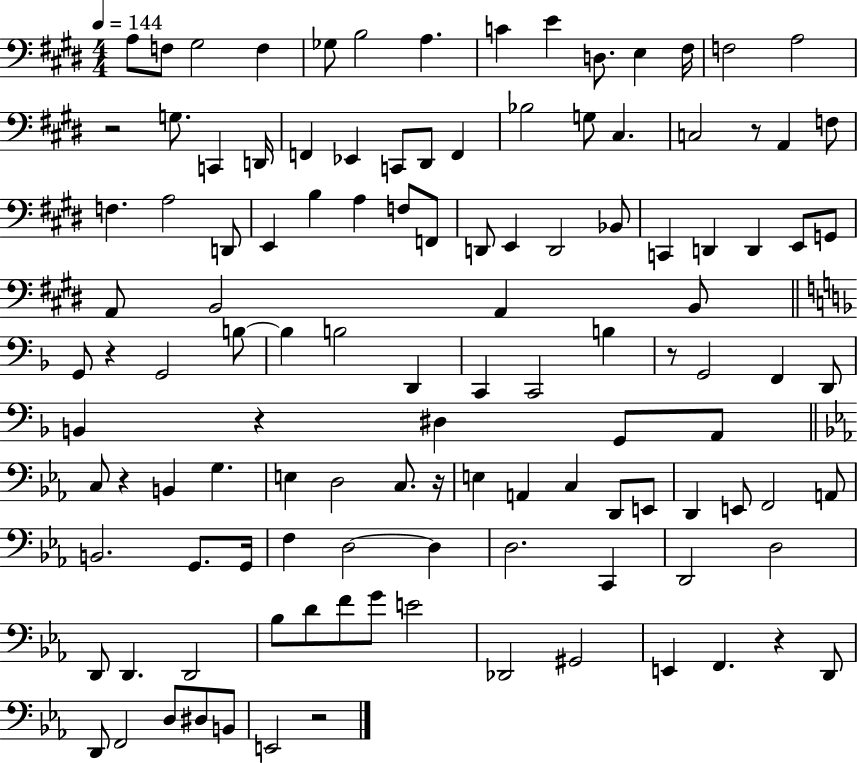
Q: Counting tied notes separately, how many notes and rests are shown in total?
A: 118